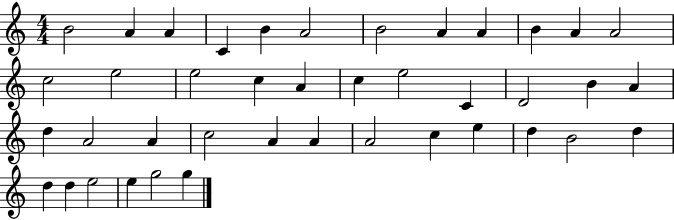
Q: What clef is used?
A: treble